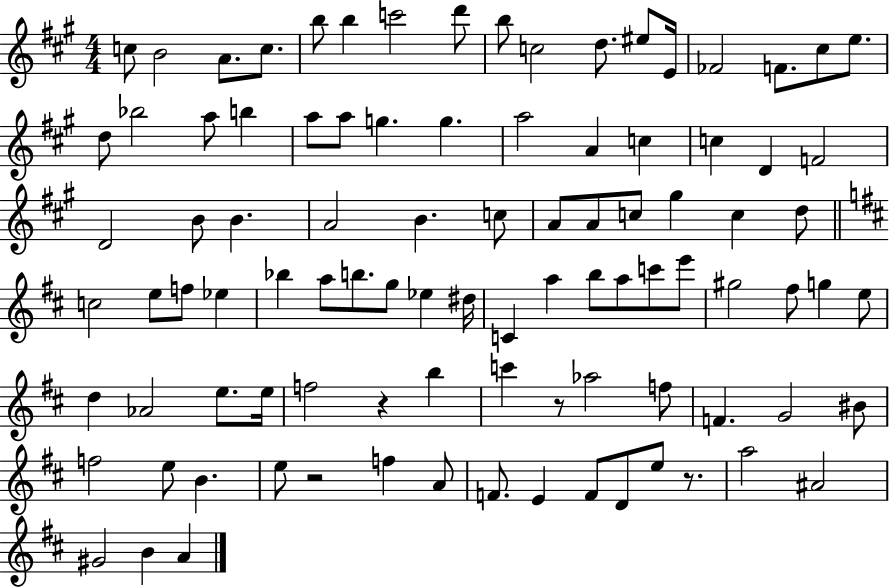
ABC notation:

X:1
T:
M:4/4
L:1/8
K:A
=c B4 A3/2 =c3/2 | b b2 =c'4 d' | b =c4 d3/2 ^e =E/2 | _F4 =F3/2 c e3/2 |
d _b4 a =b2 | a a =g3 =g3 | a4 A2 =c2 | =c2 D2 =F4 |
D4 B B3 | A4 B3 =c | A A =c g2 =c2 d ||
K:D
=c4 e =f _e2 | _b2 a =b3/2 g _e2 ^d/2 | =C2 a2 b a =c' e' | ^g4 f =g2 e |
d2 _A4 e3/2 e/2 | =f4 z2 b2 | =c'2 z _a4 =f | =F3 G4 ^B |
=f4 e B3 | e z4 =f2 A | =F3/2 E2 =F D e z3/2 | a4 ^A4 |
^G4 B2 A2 |]